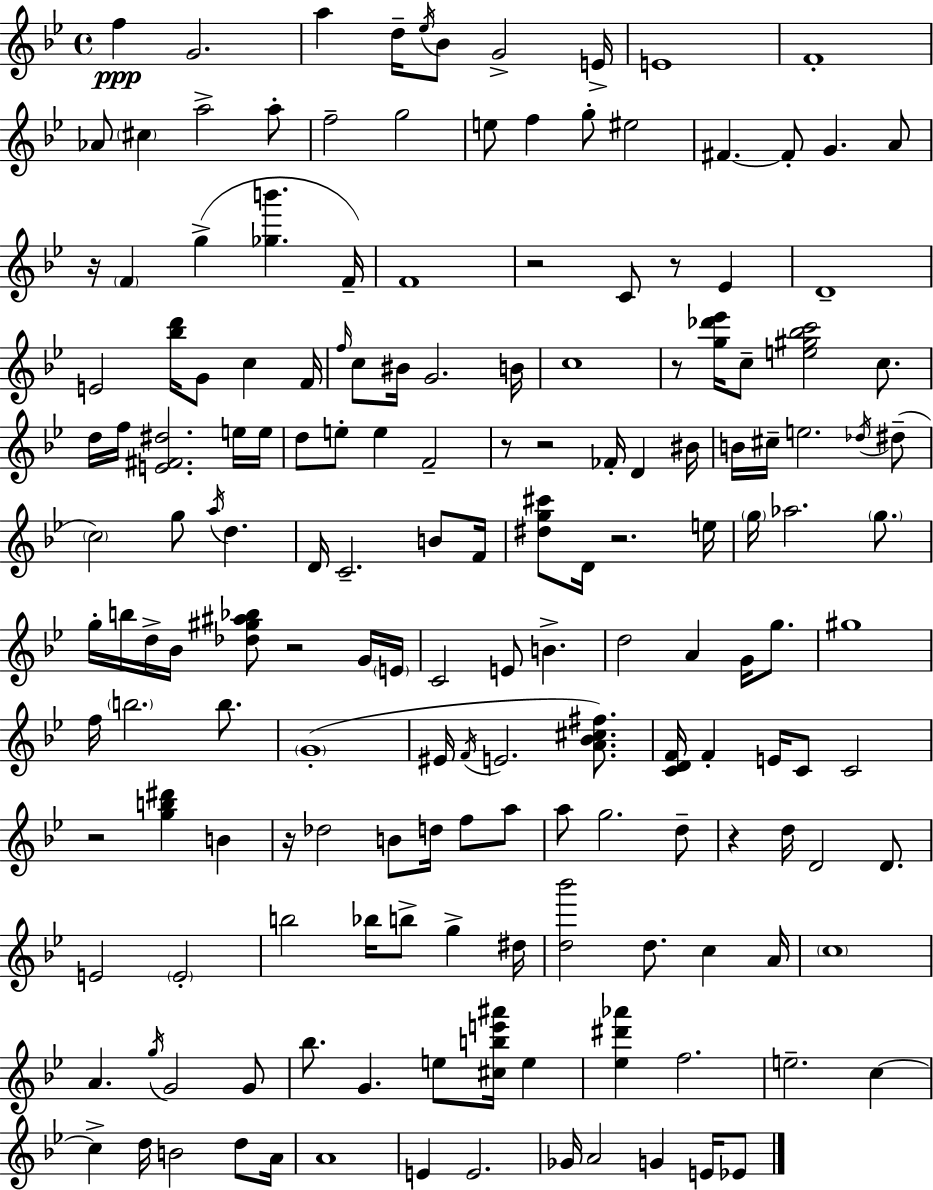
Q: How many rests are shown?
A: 11